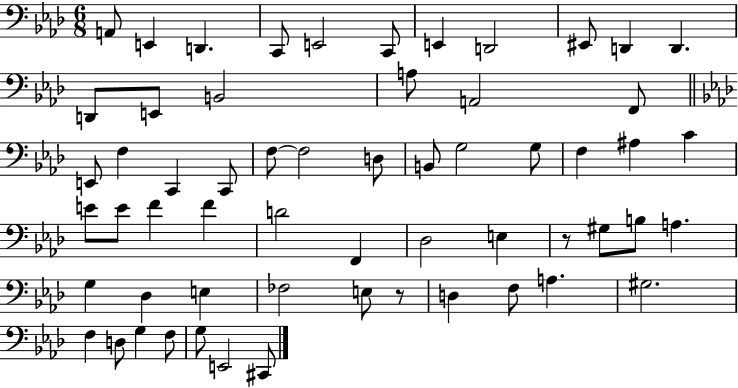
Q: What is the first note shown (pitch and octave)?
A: A2